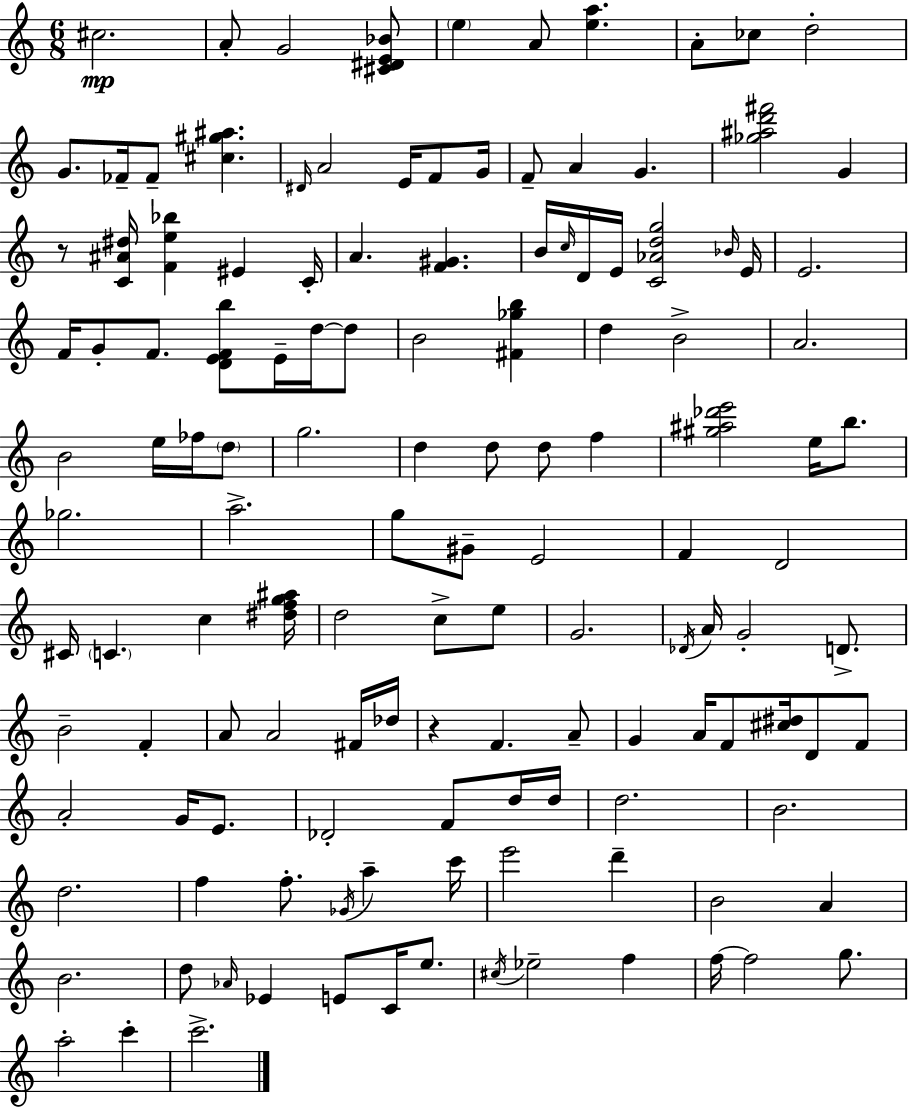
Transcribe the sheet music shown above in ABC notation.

X:1
T:
M:6/8
L:1/8
K:C
!mp!^c6 | .A G4 [^C^DE_B] | e2 A [ea]3 | .A _c .d4 |
G3/2 !tenuto!_F/2 !tenuto!_F [^c^g^a]3 | {^D/2} A4 E/2 F G/2 | !tenuto!F A2 G3 | [_g^ad'^f']4 =G2 |
z [C^A^d]/2 [Fe_b]2 ^E2 .C/2 | A3 [F^G]3 | B/2 {c/2} D/2 E/2 [C_Adg]4 {_B/2} E/2 | E6 |
F/2 .G F3/2 [DEFb] !tenuto!E/2 d/2- d | B4 [^F_gb]2 | d2 !accent!B4 | A6 |
B4 e/2 _f/2 d | g6 | d2 d d f2 | [^g^a_d'e']4 e/2 b3/2 |
_g6 | !accent!a6 | g !tenuto!^G E4 | F2 D4 |
^C/2 =C3 =c2 [^dfg^a]/2 | d4 !accent!c e | G6 | {/_D/2} A/2 .G4 !accent!=D3/2 |
!tenuto!B4 .F2 | A A4 ^F/2 _d/2 | z2 F3 !tenuto!A | G2 A/2 F [^c^d]/2 =D F |
.A4 G/2 E3/2 | ._D4 F =d/2 =d/2 | d6 | B6 |
d6 | f2 .f3/2 {/_G/2} !tenuto!a2 c'/2 | e'4 !tenuto!d'2 | B4 A2 |
B6 | d {_A/2} _E2 =E C/2 =e3/2 | {/^c/2} !tenuto!_e4 f2 | f/2- f4 g3/2 |
.a4 .c'2 | !accent!c'6 |]